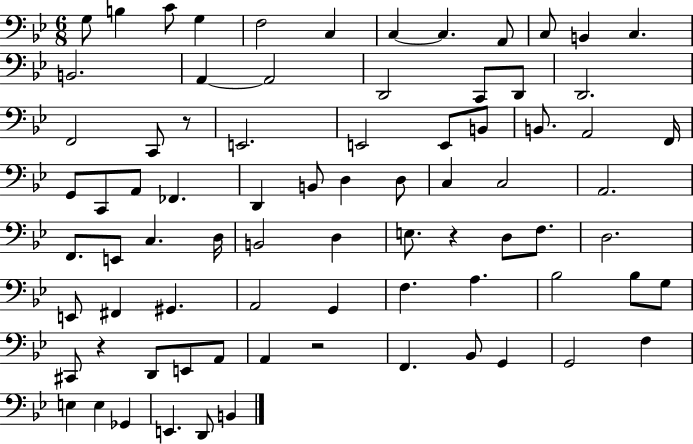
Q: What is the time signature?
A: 6/8